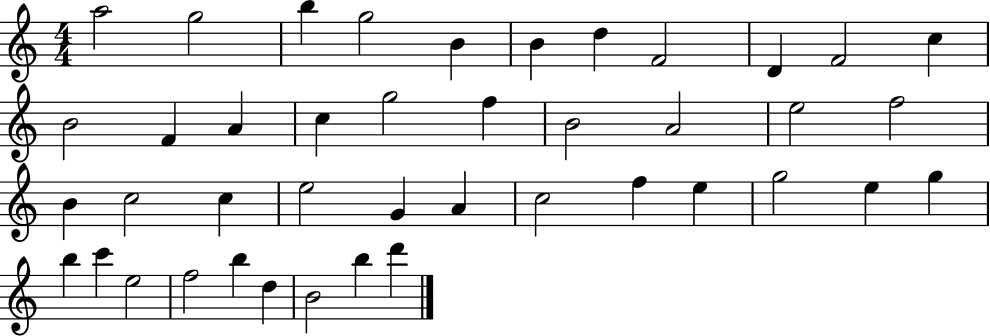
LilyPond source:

{
  \clef treble
  \numericTimeSignature
  \time 4/4
  \key c \major
  a''2 g''2 | b''4 g''2 b'4 | b'4 d''4 f'2 | d'4 f'2 c''4 | \break b'2 f'4 a'4 | c''4 g''2 f''4 | b'2 a'2 | e''2 f''2 | \break b'4 c''2 c''4 | e''2 g'4 a'4 | c''2 f''4 e''4 | g''2 e''4 g''4 | \break b''4 c'''4 e''2 | f''2 b''4 d''4 | b'2 b''4 d'''4 | \bar "|."
}